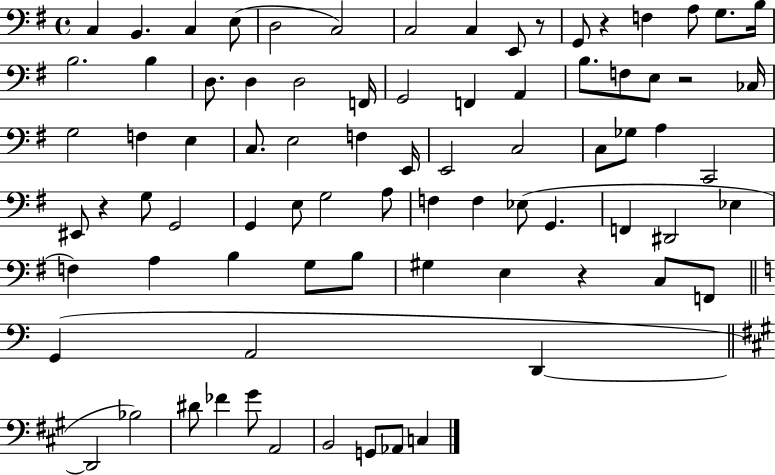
X:1
T:
M:C
L:1/8
K:G clef=bass
C,2 B,,3 C,2 (E, | D,4 C,4) | C,4 C,2 E,, z | G,, z2 =F,2 A, G,3/2 B,/2 |
B,6 B,2 | D,3/2 D,2 D,4 =F,,/2 | G,,4 =F,,2 A,,2 | B,3/2 =F, E, z4 _C,/2 |
G,4 =F,2 E,2 | C,3/2 E,4 =F,2 E,,/2 | E,,4 C,4 | C, _G, A,2 C,,4 |
^E,, z2 G, G,,4 | G,,2 E, G,4 A, | =F,2 =F,2 (_E, G,,3 | =F,,2 ^D,,4 _E,2 |
=F,2) A,2 B,2 G, B, | ^G,2 E,2 z2 C, =F,, ||
K:Am clef=bass
(G,,2 A,,4 D,,2- ||
K:A clef=bass
D,,4 _B,4) | ^D _F2 G A,,4 | B,,4 =G,, _A,, =C,2 |]